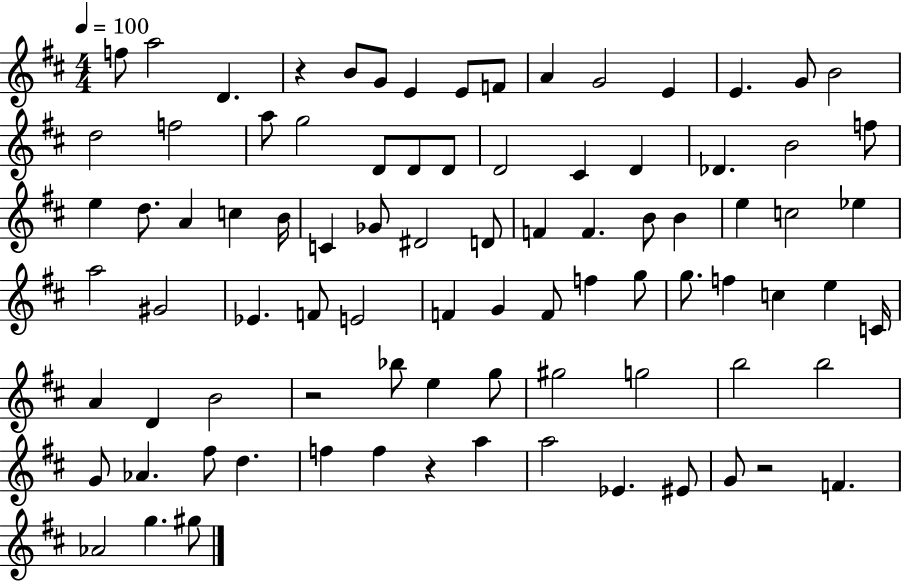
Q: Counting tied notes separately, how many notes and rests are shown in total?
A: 87